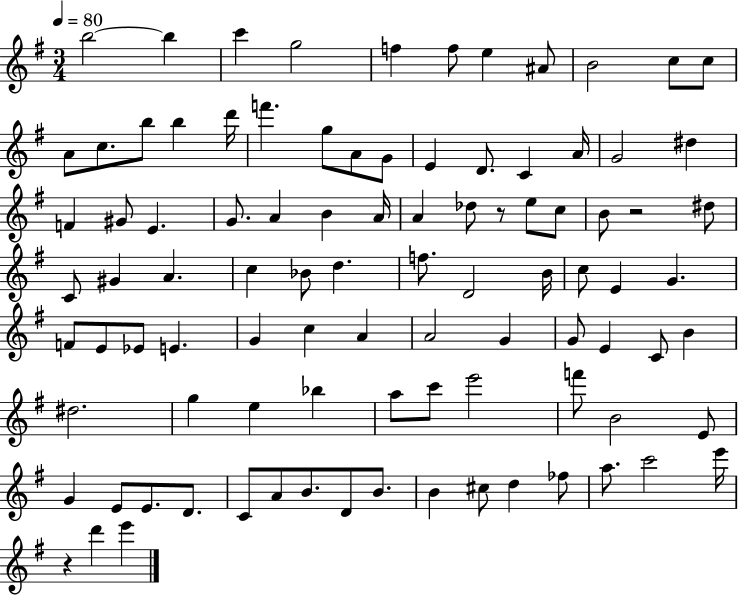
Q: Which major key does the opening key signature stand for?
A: G major